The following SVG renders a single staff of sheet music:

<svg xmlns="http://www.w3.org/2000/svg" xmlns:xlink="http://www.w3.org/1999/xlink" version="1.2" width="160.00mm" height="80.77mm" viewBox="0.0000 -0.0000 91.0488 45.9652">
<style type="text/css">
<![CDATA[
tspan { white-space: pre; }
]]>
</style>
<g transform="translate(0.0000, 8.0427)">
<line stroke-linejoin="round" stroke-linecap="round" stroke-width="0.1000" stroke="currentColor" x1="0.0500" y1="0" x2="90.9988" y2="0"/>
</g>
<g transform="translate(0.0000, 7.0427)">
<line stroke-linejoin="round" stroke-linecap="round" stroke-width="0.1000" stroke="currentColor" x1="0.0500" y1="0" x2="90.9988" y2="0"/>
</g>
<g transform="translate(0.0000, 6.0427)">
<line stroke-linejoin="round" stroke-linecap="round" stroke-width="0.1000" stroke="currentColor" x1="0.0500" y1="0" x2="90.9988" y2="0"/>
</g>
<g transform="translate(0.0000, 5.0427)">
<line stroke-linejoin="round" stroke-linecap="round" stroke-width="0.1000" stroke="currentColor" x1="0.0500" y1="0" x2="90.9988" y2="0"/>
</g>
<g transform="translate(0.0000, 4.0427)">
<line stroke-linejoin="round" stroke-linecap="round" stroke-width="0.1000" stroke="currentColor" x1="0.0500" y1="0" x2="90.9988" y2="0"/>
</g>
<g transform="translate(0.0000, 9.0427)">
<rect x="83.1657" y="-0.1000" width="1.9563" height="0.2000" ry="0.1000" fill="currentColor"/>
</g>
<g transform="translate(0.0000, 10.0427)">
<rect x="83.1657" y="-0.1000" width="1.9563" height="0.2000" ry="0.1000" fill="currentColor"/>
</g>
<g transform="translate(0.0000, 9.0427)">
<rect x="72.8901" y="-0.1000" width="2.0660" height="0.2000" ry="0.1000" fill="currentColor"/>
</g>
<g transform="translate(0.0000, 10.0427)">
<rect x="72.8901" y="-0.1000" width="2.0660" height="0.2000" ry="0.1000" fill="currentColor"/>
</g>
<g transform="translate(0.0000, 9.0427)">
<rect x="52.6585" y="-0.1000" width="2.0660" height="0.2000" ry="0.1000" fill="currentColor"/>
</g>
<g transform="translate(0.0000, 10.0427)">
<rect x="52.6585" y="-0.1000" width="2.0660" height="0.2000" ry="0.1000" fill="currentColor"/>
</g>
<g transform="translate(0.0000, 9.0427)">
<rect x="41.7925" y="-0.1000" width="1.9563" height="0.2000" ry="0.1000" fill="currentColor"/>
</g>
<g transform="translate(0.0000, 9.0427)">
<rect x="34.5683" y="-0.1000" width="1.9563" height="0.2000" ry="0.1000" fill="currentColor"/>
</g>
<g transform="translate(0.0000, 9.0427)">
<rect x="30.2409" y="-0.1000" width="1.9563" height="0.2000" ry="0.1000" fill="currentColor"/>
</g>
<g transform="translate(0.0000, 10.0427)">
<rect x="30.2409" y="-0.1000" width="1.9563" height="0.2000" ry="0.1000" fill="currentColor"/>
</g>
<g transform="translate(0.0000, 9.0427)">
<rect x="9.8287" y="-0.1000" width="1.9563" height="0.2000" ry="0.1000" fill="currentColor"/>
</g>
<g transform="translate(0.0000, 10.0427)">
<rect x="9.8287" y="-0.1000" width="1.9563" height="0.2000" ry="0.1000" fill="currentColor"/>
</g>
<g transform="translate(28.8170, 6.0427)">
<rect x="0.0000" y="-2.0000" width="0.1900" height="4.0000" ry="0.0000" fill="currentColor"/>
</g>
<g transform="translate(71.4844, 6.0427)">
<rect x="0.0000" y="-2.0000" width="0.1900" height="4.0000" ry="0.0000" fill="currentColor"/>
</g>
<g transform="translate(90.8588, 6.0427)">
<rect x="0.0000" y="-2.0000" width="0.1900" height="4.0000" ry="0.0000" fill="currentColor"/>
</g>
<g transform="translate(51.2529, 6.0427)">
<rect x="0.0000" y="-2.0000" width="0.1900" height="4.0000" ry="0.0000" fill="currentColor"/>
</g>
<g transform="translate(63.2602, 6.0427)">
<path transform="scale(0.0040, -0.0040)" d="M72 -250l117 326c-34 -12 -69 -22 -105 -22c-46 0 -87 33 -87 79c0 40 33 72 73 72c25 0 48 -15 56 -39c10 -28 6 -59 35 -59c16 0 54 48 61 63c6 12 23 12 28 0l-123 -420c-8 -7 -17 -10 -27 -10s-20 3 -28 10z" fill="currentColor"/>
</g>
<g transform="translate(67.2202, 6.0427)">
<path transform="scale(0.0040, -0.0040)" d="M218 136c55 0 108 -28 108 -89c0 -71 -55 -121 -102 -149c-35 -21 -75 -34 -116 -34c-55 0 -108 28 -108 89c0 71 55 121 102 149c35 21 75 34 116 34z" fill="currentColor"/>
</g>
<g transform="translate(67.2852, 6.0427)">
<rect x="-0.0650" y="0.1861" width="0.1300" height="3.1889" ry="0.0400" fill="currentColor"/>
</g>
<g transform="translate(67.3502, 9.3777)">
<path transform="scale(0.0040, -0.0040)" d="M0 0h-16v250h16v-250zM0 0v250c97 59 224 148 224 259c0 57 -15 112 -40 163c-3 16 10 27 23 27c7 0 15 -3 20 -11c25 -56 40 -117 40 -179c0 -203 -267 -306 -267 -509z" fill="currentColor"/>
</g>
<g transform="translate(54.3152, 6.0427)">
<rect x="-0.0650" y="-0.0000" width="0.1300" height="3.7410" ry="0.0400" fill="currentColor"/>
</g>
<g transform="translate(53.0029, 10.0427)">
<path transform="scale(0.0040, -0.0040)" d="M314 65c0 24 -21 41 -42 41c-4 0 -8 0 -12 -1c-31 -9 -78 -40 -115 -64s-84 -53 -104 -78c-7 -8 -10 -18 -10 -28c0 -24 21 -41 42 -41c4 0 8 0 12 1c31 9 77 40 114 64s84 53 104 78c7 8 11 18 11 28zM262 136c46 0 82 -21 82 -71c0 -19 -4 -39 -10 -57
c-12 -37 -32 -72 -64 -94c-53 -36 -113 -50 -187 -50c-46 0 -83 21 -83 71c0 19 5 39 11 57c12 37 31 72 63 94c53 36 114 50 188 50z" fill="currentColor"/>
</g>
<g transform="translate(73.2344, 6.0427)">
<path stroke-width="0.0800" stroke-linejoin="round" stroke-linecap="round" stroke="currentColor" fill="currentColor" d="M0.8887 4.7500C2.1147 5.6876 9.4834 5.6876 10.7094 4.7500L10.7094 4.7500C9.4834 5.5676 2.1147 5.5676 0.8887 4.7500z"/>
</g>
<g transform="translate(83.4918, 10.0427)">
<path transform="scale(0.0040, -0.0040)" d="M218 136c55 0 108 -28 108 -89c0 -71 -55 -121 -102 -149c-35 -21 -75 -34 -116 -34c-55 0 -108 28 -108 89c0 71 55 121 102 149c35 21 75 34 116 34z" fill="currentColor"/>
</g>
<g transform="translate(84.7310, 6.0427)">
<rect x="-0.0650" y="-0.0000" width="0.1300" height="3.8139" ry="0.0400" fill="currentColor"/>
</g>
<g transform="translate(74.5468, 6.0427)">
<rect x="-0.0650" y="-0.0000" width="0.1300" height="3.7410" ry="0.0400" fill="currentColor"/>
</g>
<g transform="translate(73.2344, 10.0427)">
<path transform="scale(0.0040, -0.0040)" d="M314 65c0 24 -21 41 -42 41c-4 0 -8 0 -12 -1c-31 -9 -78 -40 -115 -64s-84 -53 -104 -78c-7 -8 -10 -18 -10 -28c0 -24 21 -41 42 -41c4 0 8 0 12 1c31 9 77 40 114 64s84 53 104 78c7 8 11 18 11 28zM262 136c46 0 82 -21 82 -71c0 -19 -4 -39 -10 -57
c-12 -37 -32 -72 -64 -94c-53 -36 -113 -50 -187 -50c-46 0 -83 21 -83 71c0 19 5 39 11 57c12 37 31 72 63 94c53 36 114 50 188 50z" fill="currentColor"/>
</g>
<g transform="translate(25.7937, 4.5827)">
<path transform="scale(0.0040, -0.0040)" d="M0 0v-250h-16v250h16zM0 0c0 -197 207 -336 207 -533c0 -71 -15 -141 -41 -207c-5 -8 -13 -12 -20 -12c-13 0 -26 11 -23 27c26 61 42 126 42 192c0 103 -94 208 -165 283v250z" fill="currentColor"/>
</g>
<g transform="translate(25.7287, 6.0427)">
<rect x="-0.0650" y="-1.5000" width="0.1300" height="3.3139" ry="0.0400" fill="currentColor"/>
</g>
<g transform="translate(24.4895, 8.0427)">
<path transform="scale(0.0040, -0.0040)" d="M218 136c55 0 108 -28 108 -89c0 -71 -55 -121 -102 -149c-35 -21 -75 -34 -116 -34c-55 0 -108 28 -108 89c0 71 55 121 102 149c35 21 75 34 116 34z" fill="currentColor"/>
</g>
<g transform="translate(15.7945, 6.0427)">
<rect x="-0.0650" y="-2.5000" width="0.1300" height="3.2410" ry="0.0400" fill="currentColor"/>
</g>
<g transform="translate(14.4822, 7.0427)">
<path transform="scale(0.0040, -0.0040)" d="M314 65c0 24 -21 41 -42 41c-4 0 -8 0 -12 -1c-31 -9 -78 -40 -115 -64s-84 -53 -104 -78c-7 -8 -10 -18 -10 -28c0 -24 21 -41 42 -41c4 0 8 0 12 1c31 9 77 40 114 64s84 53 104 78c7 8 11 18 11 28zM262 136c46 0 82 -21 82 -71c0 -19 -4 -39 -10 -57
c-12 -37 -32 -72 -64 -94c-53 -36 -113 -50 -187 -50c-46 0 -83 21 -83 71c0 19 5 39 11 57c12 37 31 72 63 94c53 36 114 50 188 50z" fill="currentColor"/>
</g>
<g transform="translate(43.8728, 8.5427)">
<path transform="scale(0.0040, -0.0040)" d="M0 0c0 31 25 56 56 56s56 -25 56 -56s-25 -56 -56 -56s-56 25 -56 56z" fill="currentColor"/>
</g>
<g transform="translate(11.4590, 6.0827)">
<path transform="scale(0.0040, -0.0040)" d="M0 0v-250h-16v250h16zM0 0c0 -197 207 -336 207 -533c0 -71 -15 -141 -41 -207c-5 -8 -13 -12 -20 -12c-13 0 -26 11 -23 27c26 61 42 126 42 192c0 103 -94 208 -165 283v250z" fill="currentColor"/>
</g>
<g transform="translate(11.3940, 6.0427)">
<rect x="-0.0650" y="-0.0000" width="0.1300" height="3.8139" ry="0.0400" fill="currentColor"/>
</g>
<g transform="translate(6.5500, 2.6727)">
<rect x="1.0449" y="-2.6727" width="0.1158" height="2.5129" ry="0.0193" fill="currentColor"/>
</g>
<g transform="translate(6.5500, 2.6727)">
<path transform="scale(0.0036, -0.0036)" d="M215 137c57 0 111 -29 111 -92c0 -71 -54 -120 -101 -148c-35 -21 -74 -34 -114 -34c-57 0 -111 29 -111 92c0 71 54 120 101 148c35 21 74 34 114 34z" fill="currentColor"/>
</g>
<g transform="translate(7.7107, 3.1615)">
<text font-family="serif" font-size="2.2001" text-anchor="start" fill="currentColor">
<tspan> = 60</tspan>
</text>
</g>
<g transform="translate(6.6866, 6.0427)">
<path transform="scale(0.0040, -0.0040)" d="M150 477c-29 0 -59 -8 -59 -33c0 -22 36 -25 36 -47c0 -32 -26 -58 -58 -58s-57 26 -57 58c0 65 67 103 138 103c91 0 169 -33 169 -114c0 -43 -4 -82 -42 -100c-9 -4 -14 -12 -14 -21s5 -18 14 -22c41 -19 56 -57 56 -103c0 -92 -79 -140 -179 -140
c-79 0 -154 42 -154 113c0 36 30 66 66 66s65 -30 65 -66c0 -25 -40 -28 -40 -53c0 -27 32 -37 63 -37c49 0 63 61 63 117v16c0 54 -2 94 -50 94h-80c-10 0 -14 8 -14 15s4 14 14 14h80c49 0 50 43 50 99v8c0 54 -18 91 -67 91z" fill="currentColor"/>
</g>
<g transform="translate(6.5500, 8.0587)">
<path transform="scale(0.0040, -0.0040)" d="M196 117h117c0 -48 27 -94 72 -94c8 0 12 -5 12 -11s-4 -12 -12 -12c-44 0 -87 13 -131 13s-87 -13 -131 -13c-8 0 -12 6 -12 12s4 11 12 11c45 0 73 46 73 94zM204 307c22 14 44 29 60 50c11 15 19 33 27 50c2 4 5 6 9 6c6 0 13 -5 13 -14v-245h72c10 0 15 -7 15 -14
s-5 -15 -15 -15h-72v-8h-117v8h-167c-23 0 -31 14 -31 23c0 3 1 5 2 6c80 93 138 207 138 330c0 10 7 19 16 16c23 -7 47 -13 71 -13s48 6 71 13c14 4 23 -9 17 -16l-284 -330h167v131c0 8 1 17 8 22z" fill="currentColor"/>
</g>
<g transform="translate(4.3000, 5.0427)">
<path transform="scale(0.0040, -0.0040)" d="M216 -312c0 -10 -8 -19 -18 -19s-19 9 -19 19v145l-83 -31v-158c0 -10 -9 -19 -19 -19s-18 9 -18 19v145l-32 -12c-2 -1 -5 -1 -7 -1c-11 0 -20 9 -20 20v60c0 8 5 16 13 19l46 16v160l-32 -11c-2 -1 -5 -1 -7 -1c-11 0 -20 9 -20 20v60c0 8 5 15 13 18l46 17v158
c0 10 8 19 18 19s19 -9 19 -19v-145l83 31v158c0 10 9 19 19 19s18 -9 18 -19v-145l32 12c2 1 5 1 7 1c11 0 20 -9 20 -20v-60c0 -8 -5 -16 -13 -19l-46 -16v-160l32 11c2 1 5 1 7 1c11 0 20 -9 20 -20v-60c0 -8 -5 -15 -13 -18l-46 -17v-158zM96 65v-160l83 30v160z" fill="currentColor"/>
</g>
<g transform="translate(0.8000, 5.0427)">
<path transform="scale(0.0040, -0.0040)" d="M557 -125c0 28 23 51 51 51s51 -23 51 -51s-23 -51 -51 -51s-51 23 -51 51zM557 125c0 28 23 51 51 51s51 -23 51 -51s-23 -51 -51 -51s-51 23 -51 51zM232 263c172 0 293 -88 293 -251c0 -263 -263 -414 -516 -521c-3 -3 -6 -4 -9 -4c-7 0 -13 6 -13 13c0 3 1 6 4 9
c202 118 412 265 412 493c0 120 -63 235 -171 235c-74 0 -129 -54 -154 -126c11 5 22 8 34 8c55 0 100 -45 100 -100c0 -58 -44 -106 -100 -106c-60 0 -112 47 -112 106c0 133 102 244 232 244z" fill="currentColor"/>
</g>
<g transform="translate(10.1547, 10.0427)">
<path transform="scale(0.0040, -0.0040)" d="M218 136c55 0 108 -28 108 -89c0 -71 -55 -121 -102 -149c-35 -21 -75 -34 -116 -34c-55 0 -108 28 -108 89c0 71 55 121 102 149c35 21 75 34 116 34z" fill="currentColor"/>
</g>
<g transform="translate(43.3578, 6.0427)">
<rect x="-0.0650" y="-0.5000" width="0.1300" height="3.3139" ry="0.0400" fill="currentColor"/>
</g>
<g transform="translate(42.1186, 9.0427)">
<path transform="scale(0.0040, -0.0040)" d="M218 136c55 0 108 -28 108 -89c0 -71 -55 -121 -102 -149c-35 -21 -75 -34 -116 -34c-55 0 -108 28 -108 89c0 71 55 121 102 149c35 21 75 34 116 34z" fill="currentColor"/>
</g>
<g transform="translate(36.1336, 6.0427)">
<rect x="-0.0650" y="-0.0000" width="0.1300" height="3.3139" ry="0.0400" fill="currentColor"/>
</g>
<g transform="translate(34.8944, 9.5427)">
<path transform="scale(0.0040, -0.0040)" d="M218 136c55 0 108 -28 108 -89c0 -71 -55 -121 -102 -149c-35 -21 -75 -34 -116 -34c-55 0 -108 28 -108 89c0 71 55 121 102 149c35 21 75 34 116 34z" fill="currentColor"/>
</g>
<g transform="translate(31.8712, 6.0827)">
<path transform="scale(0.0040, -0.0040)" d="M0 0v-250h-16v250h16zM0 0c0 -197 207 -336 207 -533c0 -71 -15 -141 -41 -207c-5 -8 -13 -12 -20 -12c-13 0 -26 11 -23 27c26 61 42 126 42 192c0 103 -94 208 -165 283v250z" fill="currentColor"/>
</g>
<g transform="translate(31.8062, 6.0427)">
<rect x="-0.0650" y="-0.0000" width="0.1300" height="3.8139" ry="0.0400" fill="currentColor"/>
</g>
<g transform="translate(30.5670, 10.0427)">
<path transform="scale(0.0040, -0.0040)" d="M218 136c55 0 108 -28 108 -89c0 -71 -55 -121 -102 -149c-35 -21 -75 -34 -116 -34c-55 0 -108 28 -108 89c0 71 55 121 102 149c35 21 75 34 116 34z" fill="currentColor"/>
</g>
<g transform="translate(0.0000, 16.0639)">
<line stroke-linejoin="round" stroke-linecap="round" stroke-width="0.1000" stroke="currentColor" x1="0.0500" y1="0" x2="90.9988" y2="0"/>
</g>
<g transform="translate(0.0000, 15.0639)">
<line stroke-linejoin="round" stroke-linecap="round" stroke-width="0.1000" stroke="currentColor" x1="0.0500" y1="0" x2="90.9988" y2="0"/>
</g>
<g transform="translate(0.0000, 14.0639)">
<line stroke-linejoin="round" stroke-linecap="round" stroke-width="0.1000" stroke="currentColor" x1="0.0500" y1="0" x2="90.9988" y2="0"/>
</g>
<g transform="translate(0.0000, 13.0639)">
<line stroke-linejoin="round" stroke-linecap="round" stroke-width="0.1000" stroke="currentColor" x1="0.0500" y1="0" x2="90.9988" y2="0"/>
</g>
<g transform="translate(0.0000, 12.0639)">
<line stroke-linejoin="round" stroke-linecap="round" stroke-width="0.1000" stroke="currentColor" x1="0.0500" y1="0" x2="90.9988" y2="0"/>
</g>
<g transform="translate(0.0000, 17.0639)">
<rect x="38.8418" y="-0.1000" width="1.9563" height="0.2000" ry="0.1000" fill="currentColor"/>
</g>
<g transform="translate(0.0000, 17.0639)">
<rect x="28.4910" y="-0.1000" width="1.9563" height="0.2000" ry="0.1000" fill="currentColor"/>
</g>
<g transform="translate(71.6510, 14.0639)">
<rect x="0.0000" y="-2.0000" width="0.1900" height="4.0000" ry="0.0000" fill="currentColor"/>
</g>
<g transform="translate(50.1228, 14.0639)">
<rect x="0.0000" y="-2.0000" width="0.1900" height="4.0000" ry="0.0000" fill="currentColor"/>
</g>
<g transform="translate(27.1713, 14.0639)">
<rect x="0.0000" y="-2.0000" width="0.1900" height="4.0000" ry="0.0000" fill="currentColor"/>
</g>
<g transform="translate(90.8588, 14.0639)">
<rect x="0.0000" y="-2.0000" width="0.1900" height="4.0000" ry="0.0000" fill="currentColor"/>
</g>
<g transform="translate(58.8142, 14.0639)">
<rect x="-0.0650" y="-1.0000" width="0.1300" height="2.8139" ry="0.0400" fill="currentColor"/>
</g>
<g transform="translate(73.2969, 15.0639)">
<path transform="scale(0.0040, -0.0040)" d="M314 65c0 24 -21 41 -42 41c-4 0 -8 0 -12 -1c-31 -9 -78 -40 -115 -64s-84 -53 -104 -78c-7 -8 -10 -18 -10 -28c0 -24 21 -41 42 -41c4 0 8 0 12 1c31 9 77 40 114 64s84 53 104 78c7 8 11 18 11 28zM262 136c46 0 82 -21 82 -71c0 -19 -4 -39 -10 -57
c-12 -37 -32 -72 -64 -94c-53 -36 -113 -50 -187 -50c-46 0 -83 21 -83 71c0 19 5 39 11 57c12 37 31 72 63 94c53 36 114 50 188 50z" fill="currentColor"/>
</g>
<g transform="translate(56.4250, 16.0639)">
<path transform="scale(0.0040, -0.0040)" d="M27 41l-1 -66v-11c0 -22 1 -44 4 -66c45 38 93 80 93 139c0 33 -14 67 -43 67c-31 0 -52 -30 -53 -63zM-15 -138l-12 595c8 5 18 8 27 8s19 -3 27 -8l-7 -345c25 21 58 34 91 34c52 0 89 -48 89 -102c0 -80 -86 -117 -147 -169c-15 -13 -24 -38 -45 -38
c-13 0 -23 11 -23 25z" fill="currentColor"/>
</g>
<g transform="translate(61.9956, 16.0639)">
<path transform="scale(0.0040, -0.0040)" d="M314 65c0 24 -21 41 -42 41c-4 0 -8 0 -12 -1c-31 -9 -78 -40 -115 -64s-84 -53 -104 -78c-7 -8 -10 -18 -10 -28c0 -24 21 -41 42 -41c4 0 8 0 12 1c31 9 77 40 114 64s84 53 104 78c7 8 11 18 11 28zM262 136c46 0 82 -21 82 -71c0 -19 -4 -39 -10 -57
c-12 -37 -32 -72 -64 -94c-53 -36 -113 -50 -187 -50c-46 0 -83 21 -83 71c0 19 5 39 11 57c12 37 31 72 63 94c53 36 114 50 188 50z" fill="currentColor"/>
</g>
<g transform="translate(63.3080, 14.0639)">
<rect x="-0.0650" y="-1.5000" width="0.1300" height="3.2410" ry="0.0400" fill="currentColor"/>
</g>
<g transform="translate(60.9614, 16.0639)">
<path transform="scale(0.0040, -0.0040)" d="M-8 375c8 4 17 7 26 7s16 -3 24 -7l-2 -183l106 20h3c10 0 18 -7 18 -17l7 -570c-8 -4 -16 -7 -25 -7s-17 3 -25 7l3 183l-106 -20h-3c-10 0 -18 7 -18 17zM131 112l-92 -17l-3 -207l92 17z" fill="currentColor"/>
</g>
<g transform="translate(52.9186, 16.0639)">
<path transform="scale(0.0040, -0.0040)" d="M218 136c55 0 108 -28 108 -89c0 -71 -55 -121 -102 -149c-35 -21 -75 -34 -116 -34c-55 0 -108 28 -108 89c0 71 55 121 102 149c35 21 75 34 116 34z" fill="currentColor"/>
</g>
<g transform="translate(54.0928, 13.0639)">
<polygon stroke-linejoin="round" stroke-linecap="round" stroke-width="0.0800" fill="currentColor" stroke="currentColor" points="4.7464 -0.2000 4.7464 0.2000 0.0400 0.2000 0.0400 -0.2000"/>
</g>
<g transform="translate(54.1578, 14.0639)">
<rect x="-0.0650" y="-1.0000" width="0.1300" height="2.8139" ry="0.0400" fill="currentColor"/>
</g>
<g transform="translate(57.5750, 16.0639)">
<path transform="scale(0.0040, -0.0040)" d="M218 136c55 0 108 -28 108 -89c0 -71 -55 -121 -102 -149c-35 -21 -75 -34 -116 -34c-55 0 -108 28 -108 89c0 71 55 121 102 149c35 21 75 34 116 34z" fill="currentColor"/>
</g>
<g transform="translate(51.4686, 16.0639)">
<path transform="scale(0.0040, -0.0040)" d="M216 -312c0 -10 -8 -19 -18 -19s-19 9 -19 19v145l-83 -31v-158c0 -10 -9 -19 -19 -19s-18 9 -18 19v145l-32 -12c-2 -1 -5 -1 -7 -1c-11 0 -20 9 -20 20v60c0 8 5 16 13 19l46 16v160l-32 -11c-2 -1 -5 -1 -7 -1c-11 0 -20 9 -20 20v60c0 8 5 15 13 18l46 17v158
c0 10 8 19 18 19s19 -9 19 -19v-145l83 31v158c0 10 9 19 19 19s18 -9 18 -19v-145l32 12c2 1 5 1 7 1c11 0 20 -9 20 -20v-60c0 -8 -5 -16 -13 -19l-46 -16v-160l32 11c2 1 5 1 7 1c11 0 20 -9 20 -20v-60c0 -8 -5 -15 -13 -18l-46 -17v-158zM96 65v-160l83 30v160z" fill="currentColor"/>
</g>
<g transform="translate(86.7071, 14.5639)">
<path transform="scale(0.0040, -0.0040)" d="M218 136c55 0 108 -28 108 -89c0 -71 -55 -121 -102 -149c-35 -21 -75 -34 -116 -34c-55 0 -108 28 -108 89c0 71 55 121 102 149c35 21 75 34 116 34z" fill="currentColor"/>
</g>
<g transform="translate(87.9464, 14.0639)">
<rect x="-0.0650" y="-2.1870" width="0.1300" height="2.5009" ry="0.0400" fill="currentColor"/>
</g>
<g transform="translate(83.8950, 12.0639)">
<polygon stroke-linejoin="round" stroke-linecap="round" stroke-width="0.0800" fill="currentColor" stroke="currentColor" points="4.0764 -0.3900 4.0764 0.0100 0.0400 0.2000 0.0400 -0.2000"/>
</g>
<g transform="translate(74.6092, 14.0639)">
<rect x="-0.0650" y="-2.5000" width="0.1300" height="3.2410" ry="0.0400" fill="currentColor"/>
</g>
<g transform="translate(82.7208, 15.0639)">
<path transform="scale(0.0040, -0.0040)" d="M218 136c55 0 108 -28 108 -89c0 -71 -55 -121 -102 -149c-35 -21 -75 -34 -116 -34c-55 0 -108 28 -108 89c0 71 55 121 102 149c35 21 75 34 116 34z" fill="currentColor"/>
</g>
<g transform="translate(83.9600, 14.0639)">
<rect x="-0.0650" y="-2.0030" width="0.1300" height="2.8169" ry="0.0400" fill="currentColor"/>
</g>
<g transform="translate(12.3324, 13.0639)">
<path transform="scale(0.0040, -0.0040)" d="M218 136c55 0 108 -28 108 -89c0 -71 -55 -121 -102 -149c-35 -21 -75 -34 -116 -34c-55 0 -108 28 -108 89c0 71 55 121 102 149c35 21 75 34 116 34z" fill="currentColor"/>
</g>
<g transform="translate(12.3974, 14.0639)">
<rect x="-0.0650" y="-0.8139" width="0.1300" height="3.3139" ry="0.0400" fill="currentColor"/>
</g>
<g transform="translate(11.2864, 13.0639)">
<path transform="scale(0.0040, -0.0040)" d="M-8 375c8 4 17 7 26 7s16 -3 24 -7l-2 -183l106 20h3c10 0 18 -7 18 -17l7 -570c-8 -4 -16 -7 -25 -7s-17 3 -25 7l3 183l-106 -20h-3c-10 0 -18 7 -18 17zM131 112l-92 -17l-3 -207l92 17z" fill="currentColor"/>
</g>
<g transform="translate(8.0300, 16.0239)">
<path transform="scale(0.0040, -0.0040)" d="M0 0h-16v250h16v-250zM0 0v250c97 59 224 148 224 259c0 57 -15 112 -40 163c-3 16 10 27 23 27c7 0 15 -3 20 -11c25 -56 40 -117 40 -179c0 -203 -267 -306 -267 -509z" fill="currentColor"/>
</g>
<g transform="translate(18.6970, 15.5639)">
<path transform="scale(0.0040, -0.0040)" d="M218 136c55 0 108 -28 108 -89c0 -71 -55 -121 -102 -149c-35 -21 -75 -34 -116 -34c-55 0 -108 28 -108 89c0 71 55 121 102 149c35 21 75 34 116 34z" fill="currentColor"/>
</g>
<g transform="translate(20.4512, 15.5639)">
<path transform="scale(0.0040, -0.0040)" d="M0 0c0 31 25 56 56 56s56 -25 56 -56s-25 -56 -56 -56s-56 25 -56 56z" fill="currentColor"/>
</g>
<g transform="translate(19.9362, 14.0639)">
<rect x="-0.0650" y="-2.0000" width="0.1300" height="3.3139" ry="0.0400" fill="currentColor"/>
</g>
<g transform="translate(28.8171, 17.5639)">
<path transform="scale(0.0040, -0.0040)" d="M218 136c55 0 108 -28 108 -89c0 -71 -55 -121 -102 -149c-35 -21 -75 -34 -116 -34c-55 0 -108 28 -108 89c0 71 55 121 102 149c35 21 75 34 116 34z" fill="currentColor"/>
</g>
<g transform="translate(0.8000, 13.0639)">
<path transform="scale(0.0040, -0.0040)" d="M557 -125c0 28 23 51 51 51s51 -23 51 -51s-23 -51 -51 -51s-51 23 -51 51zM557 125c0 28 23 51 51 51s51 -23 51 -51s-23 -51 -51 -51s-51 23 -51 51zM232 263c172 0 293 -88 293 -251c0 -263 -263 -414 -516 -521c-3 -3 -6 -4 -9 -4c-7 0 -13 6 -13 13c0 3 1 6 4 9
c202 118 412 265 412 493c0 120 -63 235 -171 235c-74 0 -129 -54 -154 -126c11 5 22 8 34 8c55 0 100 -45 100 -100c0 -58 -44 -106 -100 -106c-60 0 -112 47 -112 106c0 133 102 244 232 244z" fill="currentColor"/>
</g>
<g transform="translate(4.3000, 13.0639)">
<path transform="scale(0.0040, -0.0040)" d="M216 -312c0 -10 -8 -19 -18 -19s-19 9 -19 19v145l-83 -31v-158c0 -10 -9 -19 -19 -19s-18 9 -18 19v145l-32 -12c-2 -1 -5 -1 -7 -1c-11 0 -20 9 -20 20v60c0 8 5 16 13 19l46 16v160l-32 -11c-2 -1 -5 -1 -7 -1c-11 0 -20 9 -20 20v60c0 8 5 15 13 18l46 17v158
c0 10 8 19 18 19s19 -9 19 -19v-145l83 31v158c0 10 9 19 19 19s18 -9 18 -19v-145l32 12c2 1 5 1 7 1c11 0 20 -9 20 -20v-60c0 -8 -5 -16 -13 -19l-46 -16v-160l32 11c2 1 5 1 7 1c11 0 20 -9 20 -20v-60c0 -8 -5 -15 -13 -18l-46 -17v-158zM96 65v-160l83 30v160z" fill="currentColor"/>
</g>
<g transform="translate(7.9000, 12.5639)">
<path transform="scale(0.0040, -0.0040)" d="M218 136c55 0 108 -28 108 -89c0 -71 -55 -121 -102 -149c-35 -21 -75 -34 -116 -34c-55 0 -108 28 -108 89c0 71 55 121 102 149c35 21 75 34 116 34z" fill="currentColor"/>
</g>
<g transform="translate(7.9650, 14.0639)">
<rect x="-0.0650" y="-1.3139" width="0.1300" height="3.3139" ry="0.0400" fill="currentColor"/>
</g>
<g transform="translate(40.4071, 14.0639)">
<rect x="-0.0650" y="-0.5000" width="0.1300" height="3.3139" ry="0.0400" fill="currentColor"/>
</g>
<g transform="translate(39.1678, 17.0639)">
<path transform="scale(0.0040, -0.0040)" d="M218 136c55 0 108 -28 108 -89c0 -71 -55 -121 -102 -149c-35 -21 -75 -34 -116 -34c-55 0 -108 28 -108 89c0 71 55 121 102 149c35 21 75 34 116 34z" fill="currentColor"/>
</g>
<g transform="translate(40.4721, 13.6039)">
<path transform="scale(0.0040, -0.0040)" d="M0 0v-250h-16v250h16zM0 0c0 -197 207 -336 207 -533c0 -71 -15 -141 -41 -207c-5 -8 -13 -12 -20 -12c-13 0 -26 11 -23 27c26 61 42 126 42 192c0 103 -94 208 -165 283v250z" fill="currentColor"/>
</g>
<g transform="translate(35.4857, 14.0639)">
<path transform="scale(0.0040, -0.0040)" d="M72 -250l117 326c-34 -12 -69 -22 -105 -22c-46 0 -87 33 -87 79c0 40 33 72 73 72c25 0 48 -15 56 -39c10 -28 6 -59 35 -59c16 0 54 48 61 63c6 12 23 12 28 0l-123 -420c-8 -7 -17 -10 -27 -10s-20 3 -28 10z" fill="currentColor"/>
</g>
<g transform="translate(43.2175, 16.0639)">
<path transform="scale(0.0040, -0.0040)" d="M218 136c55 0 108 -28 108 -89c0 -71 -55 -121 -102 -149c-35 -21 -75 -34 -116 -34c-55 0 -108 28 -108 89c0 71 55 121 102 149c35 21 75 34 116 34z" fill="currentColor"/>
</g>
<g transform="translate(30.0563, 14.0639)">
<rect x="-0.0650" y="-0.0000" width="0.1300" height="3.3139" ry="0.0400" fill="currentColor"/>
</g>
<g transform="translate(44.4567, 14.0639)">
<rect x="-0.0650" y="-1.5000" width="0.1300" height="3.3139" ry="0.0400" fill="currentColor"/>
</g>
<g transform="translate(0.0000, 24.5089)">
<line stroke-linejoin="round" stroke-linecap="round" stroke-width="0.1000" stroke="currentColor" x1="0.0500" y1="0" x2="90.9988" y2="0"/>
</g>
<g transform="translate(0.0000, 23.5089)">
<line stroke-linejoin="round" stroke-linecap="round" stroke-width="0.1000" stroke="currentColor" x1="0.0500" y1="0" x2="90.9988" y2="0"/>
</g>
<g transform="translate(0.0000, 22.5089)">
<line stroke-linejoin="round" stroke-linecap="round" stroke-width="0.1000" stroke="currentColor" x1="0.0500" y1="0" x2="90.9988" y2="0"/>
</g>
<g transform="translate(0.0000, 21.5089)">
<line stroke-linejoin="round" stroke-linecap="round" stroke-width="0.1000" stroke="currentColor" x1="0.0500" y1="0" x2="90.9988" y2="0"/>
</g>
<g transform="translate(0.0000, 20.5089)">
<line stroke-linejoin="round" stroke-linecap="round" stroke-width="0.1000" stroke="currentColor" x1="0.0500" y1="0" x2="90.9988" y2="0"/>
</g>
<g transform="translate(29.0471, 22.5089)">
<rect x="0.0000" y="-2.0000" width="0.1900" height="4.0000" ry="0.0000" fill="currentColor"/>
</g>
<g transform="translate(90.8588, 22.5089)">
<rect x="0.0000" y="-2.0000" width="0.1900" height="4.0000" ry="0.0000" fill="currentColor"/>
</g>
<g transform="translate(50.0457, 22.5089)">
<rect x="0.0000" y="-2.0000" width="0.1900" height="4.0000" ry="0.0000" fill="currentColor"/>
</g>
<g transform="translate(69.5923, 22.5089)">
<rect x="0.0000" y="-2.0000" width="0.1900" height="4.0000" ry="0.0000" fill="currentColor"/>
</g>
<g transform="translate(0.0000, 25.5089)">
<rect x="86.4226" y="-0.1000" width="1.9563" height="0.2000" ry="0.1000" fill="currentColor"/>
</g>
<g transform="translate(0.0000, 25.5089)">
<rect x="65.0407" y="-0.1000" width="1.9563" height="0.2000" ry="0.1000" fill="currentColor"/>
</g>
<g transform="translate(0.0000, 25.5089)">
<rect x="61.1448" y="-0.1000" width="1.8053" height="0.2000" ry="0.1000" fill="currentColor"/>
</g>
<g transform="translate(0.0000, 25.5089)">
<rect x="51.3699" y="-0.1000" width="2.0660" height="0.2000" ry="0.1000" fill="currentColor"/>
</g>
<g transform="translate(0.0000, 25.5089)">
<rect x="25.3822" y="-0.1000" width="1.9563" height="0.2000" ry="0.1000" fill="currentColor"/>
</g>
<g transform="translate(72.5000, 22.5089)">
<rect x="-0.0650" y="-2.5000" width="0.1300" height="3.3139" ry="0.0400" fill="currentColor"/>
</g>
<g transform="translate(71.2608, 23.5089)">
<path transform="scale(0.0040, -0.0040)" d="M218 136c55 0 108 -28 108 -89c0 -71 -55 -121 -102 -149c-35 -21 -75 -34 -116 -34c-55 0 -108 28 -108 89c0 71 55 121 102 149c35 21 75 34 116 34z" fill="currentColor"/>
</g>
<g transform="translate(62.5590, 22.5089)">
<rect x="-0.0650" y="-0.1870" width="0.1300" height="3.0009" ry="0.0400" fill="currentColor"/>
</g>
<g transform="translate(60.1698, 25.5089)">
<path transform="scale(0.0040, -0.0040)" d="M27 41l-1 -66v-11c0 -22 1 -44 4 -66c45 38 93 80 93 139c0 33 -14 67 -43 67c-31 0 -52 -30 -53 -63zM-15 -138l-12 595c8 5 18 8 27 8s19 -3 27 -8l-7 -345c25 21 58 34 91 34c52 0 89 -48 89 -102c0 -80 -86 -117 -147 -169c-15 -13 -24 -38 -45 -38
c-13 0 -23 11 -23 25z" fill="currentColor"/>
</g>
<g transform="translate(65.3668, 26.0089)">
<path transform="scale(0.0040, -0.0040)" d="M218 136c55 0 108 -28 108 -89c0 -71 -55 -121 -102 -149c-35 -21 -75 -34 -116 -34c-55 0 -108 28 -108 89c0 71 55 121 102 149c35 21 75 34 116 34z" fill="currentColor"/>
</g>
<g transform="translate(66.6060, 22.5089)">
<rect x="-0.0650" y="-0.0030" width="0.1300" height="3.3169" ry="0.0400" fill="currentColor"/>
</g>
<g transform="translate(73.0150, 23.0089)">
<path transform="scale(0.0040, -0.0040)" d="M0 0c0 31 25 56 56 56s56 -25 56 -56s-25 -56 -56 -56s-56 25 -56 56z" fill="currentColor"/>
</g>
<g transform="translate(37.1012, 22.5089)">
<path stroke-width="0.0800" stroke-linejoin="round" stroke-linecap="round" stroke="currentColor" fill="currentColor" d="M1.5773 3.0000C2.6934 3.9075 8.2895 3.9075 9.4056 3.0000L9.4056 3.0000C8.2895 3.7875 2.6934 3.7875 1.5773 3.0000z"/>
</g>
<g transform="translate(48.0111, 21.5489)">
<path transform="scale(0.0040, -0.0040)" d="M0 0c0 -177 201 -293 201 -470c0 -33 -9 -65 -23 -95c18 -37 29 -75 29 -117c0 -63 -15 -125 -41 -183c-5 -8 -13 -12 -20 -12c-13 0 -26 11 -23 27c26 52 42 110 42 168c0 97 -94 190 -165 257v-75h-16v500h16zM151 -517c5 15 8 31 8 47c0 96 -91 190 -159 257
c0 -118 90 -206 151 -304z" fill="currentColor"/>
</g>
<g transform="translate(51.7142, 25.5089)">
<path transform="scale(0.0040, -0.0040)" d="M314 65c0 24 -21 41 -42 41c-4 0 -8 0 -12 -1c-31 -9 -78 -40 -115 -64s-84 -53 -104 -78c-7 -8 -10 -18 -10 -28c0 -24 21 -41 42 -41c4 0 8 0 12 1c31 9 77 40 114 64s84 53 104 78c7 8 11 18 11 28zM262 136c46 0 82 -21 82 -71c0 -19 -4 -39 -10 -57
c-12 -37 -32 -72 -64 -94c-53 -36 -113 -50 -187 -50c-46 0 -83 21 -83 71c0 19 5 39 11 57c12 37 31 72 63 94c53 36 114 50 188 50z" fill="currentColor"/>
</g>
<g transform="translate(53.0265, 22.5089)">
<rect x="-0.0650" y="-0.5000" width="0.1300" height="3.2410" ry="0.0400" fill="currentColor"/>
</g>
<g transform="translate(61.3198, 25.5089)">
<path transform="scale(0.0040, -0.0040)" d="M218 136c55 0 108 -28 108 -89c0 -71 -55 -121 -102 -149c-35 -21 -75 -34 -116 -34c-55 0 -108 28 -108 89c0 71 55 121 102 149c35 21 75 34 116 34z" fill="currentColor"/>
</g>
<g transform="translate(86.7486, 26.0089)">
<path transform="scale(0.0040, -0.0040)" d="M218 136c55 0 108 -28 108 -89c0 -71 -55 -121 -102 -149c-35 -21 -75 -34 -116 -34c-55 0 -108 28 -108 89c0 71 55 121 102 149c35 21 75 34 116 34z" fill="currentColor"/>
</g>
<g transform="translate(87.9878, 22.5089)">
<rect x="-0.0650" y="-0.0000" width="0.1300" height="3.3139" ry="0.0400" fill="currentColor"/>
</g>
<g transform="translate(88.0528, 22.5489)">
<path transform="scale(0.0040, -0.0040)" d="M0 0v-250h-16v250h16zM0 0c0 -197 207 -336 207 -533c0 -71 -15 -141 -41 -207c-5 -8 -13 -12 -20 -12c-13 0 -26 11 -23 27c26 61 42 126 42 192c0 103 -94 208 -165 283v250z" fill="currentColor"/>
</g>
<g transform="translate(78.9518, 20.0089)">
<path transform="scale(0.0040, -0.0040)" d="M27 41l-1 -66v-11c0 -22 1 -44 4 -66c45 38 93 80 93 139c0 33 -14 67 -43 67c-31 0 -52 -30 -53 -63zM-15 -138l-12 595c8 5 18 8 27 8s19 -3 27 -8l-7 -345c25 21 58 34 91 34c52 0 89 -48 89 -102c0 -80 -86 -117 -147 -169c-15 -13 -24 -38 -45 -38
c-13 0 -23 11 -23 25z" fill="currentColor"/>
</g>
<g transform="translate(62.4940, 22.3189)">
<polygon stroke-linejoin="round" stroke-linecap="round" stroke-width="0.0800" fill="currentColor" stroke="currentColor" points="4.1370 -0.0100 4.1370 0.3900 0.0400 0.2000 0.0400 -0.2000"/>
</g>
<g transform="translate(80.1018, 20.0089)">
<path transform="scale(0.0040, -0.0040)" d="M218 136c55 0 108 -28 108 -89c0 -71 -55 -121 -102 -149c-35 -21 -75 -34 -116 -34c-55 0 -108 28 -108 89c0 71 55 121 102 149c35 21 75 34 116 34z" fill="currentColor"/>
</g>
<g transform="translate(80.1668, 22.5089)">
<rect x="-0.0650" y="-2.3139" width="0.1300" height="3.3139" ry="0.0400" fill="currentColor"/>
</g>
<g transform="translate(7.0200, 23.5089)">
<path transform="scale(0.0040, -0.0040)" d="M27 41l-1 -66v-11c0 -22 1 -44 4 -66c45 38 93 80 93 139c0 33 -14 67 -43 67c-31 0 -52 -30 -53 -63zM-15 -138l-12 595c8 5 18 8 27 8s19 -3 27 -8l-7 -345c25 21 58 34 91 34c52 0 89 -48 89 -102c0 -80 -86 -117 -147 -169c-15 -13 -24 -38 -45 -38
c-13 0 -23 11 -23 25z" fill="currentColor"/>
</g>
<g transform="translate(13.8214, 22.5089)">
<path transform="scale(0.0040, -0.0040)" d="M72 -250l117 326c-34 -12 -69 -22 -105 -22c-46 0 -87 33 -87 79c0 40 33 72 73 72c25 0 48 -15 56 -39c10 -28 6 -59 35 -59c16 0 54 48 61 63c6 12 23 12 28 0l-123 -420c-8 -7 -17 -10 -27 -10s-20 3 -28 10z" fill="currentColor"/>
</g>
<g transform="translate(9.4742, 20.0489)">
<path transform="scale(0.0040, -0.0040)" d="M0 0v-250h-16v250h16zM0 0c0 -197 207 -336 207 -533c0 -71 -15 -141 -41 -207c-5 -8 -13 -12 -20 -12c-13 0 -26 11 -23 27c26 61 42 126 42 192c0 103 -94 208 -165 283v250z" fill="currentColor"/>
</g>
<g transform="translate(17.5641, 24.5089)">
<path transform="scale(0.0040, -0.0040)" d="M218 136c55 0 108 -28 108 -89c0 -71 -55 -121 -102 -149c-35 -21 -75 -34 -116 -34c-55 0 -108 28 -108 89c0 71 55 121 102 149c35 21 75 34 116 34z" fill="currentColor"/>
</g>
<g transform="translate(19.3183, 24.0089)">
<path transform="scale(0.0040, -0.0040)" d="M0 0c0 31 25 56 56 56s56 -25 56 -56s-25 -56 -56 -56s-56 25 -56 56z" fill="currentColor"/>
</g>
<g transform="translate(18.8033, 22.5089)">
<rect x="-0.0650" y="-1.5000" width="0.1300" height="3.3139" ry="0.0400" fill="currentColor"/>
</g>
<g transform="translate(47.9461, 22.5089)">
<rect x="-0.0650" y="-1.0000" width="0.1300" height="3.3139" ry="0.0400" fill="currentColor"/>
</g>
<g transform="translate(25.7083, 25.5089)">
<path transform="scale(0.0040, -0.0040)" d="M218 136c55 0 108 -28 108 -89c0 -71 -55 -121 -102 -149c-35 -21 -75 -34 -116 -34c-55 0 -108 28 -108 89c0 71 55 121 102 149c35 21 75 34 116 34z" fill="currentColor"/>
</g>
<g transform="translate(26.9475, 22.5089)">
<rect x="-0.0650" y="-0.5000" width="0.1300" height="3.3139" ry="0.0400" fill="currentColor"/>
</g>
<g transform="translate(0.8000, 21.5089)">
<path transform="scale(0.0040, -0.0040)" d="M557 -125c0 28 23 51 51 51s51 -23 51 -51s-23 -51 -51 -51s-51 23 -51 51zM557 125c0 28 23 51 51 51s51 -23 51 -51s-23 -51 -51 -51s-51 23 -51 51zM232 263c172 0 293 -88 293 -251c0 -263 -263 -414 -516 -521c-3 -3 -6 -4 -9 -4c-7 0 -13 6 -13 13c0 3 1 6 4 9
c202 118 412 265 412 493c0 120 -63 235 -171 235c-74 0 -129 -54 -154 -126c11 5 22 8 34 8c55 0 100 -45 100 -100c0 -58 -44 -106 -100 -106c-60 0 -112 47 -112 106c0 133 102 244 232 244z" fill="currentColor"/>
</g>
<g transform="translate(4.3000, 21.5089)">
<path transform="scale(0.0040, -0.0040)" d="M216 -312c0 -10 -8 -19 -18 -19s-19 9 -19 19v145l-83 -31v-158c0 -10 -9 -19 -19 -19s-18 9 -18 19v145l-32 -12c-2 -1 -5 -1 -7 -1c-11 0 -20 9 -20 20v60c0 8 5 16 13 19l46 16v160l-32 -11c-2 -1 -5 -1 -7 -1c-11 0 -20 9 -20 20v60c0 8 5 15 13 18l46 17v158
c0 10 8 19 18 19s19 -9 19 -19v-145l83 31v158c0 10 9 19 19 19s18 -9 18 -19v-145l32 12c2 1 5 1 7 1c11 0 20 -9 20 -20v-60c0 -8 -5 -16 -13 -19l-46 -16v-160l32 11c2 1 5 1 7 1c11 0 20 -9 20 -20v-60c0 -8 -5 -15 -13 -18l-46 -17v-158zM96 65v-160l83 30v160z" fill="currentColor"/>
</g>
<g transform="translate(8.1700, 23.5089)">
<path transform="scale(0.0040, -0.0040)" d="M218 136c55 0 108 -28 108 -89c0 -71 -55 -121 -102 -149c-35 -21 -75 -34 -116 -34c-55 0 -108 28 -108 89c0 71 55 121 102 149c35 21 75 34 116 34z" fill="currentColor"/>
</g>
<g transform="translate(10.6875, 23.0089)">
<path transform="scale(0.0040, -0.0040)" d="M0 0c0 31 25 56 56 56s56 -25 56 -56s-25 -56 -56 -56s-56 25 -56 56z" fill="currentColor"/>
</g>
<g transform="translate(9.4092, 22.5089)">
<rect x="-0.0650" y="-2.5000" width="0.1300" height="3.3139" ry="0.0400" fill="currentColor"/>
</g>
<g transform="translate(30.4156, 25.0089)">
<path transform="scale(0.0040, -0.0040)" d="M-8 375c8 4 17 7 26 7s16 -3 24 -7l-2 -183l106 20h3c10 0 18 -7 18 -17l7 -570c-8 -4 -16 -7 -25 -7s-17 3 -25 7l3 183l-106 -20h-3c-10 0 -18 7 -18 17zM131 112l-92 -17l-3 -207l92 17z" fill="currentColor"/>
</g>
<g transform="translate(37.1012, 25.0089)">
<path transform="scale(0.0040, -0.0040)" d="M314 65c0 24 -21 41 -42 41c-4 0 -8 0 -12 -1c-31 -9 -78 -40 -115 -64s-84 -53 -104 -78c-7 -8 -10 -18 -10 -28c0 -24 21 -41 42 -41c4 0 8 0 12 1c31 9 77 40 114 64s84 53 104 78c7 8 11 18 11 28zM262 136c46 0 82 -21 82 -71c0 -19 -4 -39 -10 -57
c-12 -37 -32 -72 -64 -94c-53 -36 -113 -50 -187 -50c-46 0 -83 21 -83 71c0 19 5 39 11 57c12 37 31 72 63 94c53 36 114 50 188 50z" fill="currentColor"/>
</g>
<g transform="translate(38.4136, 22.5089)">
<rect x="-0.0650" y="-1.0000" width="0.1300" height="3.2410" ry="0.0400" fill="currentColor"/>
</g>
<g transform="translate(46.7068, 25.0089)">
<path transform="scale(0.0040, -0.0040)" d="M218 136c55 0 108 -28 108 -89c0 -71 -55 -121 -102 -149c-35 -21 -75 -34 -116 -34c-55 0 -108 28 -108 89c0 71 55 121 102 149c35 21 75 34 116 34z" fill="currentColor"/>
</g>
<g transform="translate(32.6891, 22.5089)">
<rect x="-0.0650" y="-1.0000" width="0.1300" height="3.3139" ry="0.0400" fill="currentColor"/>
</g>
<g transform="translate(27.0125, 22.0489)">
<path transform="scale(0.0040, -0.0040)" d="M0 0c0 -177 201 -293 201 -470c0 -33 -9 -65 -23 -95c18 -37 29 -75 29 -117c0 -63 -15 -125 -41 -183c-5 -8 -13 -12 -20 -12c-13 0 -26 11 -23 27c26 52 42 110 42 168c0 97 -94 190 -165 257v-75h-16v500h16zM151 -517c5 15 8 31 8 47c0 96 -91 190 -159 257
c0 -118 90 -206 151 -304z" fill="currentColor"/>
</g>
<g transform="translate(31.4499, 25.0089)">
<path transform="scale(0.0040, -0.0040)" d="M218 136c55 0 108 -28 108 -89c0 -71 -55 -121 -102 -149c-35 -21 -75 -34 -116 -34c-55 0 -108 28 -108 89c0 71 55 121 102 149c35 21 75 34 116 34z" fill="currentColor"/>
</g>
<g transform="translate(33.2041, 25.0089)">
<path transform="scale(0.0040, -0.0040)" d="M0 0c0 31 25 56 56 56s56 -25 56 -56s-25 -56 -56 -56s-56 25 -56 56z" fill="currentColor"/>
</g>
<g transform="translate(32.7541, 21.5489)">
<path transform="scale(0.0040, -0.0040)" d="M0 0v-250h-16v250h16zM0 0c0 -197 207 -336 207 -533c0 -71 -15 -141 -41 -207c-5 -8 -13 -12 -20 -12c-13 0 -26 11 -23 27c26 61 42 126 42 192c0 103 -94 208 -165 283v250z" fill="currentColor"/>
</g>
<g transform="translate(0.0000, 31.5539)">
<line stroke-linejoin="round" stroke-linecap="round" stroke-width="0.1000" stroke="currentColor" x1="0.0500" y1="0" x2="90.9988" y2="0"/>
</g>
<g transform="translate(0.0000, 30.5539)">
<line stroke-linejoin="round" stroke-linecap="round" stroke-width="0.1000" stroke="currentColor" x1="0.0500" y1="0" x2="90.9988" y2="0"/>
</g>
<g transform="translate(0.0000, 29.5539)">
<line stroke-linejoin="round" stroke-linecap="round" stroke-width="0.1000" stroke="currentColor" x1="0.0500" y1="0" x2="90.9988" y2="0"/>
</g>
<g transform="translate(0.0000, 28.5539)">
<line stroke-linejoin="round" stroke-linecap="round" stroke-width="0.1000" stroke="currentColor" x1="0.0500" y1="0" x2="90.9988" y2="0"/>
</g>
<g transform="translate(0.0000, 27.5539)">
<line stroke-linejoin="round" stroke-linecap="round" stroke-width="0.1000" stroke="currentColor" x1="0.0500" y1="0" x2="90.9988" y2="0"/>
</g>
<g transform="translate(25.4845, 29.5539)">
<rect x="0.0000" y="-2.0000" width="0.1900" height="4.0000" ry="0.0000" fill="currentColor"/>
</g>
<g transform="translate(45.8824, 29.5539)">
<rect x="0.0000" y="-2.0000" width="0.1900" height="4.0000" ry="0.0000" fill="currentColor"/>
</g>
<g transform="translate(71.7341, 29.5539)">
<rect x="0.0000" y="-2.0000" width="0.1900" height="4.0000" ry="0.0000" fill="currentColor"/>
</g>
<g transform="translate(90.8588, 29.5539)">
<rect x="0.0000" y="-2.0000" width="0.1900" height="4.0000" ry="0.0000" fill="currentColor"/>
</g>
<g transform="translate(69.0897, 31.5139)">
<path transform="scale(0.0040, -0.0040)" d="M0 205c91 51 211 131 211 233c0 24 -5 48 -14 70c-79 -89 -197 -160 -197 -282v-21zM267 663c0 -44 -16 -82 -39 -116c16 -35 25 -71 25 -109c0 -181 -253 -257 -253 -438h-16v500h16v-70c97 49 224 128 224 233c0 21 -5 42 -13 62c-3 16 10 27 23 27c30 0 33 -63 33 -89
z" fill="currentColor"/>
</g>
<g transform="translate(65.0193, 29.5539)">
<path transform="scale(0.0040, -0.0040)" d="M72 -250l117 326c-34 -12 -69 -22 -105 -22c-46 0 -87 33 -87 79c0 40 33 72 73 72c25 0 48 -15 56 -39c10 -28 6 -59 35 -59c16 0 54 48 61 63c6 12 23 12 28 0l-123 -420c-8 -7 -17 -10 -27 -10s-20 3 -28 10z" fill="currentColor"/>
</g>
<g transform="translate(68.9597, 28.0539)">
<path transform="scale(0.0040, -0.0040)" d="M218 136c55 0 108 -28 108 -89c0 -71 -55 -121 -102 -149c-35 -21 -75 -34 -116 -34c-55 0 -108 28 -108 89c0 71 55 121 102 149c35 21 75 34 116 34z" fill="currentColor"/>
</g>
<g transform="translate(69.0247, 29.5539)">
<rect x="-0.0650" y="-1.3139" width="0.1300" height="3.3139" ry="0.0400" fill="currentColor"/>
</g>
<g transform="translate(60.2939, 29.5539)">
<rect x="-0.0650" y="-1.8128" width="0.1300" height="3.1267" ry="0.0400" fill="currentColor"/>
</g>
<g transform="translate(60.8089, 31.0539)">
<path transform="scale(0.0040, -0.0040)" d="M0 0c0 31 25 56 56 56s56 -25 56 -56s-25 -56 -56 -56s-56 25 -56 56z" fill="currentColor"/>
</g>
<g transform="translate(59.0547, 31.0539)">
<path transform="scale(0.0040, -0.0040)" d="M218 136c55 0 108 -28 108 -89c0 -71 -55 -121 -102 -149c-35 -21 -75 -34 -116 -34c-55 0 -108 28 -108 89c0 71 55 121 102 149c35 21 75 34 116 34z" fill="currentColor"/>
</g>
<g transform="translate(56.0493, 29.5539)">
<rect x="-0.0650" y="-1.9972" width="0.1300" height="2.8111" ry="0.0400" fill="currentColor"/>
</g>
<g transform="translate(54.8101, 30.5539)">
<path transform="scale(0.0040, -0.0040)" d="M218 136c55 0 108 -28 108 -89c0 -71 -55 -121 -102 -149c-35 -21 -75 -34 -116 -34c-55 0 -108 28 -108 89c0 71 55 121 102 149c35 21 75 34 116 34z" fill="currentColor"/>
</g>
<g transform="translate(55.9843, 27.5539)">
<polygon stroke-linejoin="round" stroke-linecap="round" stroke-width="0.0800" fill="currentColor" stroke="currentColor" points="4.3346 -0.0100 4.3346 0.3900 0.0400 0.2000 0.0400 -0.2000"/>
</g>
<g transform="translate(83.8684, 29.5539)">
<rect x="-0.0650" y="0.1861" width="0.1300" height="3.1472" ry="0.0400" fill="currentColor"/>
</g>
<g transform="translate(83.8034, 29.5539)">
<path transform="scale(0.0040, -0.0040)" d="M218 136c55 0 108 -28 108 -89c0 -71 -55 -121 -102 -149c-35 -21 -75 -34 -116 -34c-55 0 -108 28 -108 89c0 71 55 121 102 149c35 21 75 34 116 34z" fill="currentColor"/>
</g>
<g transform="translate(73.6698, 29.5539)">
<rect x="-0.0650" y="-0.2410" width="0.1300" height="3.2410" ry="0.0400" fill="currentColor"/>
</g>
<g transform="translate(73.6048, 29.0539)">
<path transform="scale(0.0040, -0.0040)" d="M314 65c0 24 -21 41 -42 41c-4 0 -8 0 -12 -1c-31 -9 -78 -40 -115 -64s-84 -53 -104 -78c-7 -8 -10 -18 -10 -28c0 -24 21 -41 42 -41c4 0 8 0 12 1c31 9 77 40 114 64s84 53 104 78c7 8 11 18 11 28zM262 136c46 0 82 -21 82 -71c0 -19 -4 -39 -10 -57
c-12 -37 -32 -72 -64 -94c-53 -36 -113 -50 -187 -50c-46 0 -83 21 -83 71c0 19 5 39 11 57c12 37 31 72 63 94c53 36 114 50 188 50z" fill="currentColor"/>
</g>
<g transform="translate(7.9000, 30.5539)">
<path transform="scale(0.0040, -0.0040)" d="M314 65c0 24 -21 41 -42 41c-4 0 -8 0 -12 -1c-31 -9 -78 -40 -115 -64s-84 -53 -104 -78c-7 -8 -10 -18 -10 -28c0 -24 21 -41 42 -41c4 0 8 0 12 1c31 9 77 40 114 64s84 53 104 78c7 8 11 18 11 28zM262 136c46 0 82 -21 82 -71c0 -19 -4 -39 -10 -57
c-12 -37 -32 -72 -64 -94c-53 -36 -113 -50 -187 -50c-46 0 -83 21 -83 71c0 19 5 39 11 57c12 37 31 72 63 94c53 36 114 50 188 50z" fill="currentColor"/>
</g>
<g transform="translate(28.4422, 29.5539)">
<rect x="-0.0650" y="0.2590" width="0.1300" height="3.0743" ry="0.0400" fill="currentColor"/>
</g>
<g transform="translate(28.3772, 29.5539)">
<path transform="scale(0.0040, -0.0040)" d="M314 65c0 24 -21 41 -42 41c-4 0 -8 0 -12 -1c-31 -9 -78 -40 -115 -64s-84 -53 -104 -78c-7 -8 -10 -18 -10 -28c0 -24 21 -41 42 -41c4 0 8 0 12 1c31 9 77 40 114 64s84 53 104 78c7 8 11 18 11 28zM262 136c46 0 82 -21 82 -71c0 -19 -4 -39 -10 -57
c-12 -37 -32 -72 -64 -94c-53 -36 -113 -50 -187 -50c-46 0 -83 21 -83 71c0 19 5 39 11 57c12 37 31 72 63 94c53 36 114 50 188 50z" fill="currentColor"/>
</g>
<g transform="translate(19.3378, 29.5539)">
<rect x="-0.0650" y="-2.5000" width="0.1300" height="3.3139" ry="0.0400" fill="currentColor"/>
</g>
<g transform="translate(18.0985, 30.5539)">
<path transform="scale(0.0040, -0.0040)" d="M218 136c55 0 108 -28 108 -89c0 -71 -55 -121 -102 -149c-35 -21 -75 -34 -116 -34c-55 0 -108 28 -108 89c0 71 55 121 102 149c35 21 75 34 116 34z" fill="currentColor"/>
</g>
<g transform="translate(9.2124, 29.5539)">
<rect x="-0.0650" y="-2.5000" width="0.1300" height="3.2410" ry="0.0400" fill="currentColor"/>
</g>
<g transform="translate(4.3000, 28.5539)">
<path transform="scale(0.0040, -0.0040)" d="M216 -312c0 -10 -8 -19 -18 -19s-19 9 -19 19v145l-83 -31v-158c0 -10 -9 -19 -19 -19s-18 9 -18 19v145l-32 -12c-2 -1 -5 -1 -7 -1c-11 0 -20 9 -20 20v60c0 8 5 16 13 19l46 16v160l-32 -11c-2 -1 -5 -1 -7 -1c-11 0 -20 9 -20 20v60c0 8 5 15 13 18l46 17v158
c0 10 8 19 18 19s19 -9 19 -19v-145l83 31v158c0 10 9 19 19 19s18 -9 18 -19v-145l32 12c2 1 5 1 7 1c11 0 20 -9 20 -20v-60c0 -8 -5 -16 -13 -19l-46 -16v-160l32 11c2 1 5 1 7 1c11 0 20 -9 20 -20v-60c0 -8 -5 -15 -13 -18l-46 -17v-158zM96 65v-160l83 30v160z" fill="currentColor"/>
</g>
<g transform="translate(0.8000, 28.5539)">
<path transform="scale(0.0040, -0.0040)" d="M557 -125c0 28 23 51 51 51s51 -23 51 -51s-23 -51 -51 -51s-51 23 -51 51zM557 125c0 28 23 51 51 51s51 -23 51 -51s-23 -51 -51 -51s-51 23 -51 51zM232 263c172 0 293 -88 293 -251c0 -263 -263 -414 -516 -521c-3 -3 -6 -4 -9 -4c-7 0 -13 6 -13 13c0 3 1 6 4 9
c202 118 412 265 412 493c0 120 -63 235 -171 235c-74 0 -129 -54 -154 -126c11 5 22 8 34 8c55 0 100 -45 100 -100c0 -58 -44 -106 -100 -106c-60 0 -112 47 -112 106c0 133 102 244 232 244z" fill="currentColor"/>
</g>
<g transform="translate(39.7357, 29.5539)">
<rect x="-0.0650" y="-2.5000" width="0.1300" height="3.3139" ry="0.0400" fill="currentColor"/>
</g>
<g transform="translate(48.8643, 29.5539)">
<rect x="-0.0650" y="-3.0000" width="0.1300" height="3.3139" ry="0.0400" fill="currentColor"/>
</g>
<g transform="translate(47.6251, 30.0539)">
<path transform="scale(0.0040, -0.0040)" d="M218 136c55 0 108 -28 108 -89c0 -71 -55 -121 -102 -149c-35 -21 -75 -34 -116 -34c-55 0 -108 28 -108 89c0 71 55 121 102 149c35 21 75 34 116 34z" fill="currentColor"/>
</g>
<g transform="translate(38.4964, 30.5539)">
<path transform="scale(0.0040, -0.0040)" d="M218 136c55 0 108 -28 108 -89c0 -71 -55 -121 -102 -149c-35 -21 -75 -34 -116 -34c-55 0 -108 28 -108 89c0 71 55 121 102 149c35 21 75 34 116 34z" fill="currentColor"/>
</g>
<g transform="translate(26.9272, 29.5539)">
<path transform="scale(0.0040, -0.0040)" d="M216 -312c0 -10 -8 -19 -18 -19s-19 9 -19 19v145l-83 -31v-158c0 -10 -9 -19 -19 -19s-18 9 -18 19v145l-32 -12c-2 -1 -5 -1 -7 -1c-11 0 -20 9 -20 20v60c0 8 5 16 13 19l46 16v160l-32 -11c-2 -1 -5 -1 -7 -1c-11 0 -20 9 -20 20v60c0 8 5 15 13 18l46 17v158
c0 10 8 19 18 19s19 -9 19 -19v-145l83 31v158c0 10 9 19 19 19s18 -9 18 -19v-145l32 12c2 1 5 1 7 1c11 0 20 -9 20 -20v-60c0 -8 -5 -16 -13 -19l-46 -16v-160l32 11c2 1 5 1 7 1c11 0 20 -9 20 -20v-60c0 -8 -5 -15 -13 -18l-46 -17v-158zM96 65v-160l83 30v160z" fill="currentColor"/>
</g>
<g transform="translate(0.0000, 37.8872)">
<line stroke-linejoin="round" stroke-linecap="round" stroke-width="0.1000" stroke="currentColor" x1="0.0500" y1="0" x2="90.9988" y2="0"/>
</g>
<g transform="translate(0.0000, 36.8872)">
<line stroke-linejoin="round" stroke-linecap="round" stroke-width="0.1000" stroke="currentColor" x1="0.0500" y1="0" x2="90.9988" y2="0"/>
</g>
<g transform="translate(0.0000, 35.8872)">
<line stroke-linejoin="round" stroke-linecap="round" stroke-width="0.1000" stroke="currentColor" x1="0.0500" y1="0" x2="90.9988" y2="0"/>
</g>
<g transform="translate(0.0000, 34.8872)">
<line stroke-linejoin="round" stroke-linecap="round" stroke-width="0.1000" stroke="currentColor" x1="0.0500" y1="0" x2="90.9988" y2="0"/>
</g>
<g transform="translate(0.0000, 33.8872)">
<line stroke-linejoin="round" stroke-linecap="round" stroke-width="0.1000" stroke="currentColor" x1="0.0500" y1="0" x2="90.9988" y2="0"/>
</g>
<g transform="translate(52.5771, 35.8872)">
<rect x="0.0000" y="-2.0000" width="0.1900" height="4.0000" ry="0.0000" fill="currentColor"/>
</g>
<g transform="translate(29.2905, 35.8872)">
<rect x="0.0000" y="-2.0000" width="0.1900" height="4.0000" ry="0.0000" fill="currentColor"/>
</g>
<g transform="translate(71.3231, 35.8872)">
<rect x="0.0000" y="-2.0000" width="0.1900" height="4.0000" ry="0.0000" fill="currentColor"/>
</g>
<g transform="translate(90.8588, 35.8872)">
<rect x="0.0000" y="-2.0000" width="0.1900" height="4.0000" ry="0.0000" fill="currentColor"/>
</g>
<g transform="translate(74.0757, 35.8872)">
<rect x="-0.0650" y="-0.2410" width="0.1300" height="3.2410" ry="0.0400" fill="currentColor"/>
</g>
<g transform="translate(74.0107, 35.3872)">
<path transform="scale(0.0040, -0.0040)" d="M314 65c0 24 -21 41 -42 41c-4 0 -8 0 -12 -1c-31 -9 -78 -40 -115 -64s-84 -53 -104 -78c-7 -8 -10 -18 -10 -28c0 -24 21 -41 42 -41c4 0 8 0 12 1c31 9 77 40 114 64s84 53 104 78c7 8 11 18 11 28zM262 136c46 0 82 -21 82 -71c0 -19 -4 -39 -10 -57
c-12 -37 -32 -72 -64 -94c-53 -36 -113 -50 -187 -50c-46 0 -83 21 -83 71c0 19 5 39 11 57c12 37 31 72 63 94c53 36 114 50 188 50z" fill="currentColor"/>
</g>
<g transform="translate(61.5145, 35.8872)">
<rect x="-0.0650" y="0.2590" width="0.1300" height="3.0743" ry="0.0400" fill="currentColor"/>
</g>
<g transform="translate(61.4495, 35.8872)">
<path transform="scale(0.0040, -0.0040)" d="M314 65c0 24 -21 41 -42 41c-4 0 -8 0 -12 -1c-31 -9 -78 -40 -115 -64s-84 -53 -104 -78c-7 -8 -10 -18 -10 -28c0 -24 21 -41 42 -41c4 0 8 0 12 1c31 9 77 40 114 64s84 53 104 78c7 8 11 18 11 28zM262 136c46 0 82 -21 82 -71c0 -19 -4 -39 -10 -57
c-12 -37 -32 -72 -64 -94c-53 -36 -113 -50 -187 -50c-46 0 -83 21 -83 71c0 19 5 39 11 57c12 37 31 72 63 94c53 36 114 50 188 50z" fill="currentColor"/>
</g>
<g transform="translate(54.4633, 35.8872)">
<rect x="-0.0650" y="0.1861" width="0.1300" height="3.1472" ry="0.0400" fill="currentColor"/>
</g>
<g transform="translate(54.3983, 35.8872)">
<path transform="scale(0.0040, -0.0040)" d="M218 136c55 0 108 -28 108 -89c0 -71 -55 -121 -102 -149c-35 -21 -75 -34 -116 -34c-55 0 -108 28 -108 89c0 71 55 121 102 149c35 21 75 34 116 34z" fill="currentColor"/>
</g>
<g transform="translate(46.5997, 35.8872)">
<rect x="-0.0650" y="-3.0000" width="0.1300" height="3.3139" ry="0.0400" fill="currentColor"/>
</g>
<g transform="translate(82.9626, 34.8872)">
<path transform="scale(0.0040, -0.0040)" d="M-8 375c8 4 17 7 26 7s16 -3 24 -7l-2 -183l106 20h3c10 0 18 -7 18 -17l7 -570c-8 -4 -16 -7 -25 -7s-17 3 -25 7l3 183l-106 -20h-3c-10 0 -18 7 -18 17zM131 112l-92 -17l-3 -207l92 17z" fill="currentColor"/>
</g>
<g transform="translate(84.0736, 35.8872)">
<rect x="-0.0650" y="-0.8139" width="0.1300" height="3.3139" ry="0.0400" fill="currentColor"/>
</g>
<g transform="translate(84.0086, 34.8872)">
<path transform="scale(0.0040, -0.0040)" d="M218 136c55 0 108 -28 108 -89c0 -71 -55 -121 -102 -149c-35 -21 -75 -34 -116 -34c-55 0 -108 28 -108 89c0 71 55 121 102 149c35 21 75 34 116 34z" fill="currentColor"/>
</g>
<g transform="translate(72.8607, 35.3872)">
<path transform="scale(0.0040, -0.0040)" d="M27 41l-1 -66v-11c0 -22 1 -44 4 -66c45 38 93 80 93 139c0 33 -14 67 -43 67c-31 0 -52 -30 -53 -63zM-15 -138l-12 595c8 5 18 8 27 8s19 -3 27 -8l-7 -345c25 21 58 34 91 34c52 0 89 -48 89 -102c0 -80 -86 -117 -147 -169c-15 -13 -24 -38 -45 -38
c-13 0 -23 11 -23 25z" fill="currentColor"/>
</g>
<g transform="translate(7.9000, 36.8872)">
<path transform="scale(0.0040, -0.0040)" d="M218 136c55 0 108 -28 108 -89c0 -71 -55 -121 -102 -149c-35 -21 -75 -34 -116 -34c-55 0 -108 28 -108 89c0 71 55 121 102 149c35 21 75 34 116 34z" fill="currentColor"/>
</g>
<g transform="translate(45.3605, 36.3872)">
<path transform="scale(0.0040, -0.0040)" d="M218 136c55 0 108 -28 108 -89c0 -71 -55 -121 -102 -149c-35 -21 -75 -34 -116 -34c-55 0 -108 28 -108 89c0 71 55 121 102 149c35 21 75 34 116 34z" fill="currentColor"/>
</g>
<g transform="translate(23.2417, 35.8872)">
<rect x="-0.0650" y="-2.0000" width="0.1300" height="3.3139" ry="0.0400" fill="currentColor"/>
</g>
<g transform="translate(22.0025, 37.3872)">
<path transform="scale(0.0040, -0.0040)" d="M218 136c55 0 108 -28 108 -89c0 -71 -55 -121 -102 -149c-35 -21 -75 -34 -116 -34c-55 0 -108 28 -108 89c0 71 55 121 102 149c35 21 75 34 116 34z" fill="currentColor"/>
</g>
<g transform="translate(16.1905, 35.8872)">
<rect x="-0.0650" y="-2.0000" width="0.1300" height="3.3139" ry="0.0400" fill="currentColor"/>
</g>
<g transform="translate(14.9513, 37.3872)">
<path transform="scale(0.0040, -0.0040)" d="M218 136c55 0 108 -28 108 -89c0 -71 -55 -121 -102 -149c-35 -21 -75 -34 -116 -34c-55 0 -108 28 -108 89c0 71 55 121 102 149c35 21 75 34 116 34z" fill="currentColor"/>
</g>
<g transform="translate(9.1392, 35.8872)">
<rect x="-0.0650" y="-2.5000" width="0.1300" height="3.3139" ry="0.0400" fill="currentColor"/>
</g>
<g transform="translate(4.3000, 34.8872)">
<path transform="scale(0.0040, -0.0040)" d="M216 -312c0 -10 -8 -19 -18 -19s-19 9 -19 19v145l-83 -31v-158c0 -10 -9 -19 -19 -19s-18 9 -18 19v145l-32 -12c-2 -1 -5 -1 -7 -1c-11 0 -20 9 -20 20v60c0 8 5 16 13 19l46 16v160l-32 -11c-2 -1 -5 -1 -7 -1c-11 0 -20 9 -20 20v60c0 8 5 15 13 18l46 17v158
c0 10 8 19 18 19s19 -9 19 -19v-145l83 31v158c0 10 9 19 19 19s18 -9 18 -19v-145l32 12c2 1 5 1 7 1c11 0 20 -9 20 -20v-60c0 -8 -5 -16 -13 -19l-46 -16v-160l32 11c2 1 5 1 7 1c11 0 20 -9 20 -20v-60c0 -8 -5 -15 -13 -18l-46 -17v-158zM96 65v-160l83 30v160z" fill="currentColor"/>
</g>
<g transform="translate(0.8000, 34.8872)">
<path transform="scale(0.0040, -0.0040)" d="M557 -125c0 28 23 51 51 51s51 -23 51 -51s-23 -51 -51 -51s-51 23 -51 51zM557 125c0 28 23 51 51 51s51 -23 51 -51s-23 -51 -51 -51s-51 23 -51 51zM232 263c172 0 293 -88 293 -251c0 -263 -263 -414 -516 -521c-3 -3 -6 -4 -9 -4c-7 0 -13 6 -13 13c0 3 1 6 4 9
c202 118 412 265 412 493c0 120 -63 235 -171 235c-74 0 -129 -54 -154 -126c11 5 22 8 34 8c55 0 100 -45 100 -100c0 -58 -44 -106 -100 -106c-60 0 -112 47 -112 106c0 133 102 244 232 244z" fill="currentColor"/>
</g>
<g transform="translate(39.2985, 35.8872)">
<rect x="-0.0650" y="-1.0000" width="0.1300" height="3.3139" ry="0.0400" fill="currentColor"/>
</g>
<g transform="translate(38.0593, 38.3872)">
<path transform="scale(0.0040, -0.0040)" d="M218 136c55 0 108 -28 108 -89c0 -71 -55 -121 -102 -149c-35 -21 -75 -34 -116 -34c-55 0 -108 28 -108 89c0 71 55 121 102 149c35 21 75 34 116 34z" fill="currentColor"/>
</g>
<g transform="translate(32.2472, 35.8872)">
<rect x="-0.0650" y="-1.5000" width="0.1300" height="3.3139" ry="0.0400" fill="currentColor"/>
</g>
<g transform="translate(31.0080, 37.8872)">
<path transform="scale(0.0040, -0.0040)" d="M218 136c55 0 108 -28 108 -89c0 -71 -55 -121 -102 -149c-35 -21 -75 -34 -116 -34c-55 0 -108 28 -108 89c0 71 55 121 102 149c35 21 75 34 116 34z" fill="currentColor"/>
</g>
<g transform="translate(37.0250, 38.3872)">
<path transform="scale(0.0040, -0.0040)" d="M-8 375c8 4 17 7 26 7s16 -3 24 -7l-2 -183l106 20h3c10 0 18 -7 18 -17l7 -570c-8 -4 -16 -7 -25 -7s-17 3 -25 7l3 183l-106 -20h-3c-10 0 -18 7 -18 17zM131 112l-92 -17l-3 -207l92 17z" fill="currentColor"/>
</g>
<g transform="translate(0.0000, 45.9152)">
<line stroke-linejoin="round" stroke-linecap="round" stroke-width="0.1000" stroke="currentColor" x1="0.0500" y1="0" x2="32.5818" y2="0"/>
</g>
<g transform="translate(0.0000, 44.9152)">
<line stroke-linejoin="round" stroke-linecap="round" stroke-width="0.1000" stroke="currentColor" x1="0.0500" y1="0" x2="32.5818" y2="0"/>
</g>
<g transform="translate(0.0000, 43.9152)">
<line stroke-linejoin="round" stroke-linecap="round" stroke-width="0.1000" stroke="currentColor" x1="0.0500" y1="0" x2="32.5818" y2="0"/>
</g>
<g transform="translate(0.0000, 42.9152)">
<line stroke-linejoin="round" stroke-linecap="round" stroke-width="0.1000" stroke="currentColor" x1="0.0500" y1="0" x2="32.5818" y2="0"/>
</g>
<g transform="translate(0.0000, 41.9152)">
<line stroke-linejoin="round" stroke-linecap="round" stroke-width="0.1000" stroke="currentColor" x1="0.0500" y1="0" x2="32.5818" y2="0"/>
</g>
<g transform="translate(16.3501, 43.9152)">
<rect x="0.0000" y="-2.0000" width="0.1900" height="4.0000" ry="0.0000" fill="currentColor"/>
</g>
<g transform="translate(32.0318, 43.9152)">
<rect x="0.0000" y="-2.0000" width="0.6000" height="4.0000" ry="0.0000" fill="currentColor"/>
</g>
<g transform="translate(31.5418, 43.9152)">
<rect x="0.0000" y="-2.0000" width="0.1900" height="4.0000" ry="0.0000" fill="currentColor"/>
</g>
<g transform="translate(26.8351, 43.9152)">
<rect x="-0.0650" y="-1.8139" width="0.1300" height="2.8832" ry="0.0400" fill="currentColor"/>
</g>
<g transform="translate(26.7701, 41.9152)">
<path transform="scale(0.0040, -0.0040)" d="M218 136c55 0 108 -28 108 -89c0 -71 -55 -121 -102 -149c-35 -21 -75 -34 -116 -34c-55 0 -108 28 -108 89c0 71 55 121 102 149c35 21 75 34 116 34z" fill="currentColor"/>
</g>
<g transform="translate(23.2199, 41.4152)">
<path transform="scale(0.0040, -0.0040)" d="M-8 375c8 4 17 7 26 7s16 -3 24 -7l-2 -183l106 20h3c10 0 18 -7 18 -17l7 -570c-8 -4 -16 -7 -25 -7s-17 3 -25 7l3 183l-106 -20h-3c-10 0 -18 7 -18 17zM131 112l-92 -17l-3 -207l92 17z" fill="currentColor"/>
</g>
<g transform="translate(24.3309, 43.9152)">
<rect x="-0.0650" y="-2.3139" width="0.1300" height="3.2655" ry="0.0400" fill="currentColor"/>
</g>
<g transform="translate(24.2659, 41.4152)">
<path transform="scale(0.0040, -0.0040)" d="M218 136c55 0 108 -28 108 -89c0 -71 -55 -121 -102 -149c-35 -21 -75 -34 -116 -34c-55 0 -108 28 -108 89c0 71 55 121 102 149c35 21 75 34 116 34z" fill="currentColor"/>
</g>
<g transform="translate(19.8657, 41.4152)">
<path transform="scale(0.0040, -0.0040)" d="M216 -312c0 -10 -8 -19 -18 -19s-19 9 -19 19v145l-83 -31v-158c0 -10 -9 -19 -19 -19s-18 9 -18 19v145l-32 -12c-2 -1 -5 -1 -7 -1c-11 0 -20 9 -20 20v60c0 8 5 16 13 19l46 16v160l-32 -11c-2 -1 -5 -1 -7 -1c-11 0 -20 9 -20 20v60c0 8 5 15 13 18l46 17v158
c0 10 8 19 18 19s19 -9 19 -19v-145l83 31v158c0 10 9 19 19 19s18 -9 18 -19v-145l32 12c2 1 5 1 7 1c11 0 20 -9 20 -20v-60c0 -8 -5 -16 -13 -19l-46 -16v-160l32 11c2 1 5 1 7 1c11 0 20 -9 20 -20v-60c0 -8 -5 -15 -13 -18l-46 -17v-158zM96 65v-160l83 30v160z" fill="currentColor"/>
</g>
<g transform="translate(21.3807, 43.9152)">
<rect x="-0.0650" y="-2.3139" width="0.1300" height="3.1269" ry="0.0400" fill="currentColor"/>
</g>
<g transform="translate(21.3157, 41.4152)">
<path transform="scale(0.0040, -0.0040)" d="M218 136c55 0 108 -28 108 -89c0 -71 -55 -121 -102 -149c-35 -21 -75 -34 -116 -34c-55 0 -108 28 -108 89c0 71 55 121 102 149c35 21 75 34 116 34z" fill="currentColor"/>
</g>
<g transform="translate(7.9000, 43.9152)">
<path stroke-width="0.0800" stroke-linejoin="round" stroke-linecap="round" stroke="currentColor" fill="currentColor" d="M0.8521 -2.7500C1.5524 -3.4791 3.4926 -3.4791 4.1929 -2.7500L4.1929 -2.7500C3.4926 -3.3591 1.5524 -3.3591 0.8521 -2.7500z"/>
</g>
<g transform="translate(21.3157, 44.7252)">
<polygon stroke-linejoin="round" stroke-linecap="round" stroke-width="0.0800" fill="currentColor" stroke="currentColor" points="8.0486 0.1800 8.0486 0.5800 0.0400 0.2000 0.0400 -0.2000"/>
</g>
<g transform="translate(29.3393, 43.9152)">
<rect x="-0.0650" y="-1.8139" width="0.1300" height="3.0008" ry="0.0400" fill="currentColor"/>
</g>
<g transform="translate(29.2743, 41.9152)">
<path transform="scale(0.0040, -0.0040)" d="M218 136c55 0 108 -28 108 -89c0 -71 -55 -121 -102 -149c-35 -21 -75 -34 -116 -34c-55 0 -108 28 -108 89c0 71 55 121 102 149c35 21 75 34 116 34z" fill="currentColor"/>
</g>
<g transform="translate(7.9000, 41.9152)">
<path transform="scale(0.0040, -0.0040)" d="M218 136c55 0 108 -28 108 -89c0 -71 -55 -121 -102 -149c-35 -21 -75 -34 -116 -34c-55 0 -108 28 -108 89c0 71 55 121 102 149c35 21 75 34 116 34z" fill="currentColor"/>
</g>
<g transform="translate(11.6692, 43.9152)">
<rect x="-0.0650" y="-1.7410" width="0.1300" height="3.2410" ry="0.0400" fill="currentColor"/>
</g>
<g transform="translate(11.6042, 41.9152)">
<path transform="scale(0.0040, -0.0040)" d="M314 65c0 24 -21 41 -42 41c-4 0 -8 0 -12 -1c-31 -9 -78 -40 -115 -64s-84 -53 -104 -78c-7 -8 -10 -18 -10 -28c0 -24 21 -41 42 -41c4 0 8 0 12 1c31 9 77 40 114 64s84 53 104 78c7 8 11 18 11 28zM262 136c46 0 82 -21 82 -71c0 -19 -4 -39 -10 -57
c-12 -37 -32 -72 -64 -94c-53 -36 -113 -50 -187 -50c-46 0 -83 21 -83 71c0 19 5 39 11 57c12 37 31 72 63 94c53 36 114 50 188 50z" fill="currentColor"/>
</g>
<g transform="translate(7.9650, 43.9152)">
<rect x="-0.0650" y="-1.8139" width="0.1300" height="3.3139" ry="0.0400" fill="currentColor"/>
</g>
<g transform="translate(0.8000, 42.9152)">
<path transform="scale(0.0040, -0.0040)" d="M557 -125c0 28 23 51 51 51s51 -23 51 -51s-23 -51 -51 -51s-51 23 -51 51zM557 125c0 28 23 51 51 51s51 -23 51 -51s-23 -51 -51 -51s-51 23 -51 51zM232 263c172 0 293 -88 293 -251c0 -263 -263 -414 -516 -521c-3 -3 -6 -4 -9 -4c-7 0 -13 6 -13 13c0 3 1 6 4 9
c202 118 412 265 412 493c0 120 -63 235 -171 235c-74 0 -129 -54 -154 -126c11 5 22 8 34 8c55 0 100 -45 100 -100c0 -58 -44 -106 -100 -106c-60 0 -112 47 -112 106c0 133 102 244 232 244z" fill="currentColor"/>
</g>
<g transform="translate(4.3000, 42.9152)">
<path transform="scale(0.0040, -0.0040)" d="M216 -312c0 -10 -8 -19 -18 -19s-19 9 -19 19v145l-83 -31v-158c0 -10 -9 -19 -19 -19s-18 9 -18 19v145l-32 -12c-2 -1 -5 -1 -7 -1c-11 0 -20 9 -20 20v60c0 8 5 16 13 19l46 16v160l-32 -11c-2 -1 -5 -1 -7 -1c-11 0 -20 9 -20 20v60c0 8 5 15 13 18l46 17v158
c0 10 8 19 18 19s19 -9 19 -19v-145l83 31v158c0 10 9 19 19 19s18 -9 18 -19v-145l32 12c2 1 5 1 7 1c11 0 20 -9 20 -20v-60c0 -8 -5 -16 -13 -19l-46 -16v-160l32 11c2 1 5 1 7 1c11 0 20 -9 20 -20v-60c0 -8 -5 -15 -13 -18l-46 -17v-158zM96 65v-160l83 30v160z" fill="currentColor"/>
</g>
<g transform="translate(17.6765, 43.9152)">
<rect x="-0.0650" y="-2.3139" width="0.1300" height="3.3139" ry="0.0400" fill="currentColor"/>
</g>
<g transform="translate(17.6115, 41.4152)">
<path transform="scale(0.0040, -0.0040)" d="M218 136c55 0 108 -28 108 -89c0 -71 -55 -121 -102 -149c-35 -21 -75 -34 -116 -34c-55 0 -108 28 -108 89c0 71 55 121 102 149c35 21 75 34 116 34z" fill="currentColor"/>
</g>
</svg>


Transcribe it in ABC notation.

X:1
T:
M:3/4
L:1/8
Q:1/4=60
K:G clef=bass
C,, B,,4 G,, | C,, D,,2 E,,3 | C,,4 z D, | C,,4- C,,2 |
G, =F,2 A,,3 | D,,2 z E,, G,,2 | ^G,, _G,, =G,,4 | B,,4 B,, C, |
_B,,3/2 z G,,3 E,,/2 | =F,,3/2 =F,,4- =F,,/2 | E,,4 _E,, D,, | B,,3 _B,2 D,, |
B,,4 B,,2 | ^D,4 B,,2 | C,2 B,, A,,3/2 z G,/2 | E,4 D,2 |
B,,2 A,,2 A,,2 | G,,2 =F,,2 C,2 | D,2 D,4 | _E,4 =F,2 |
A,2- A,4 | B,2 ^B, =B, A, A, |]